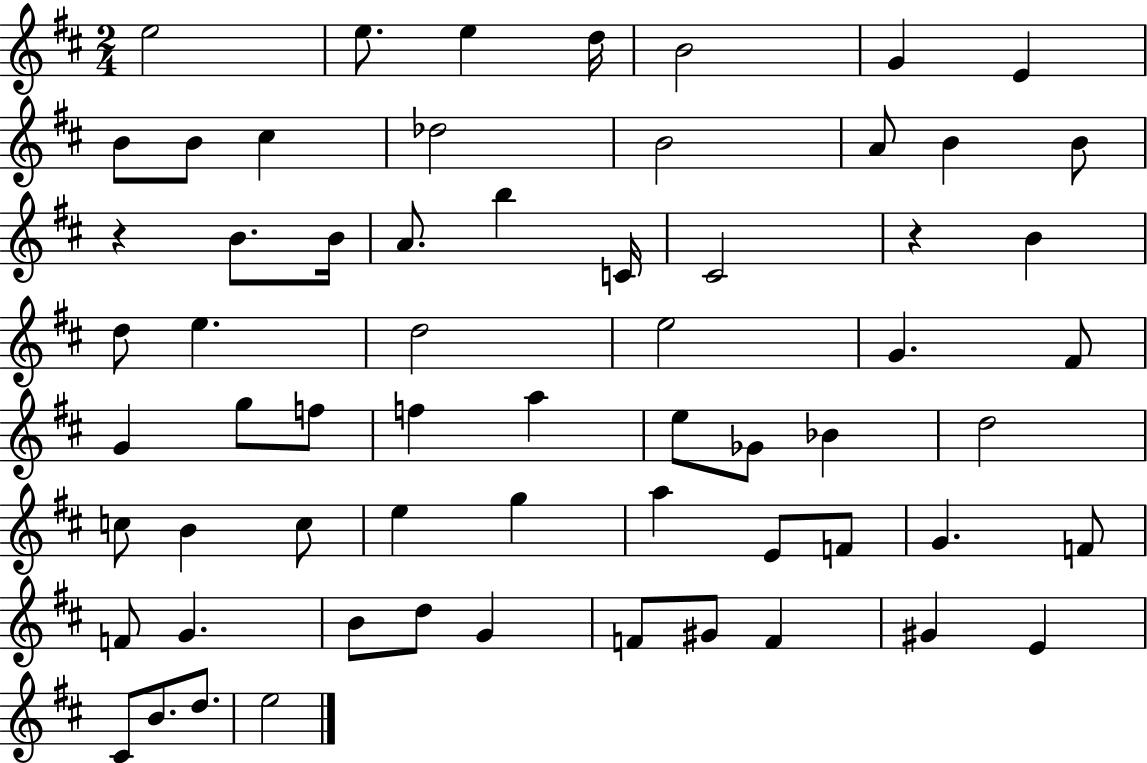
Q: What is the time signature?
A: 2/4